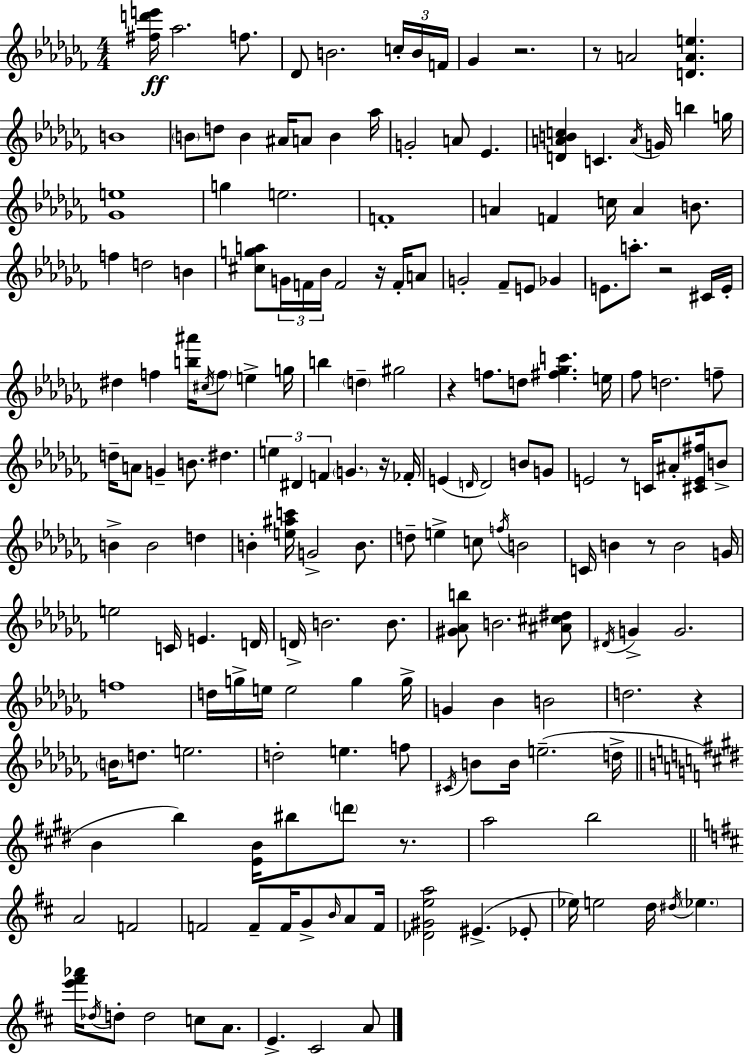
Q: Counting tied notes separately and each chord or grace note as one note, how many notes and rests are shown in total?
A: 186